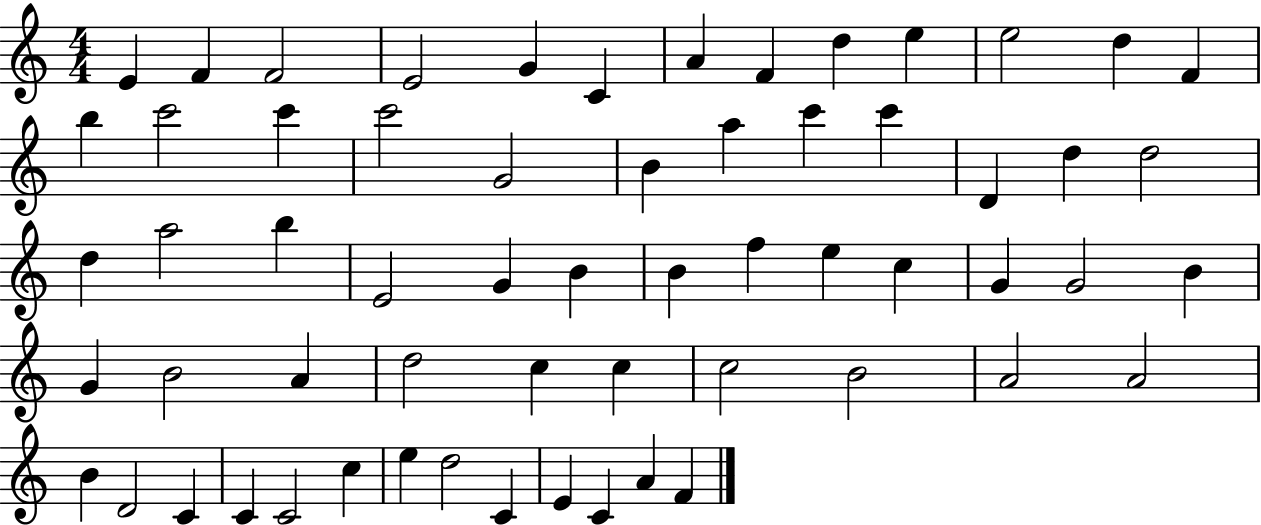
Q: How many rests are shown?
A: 0